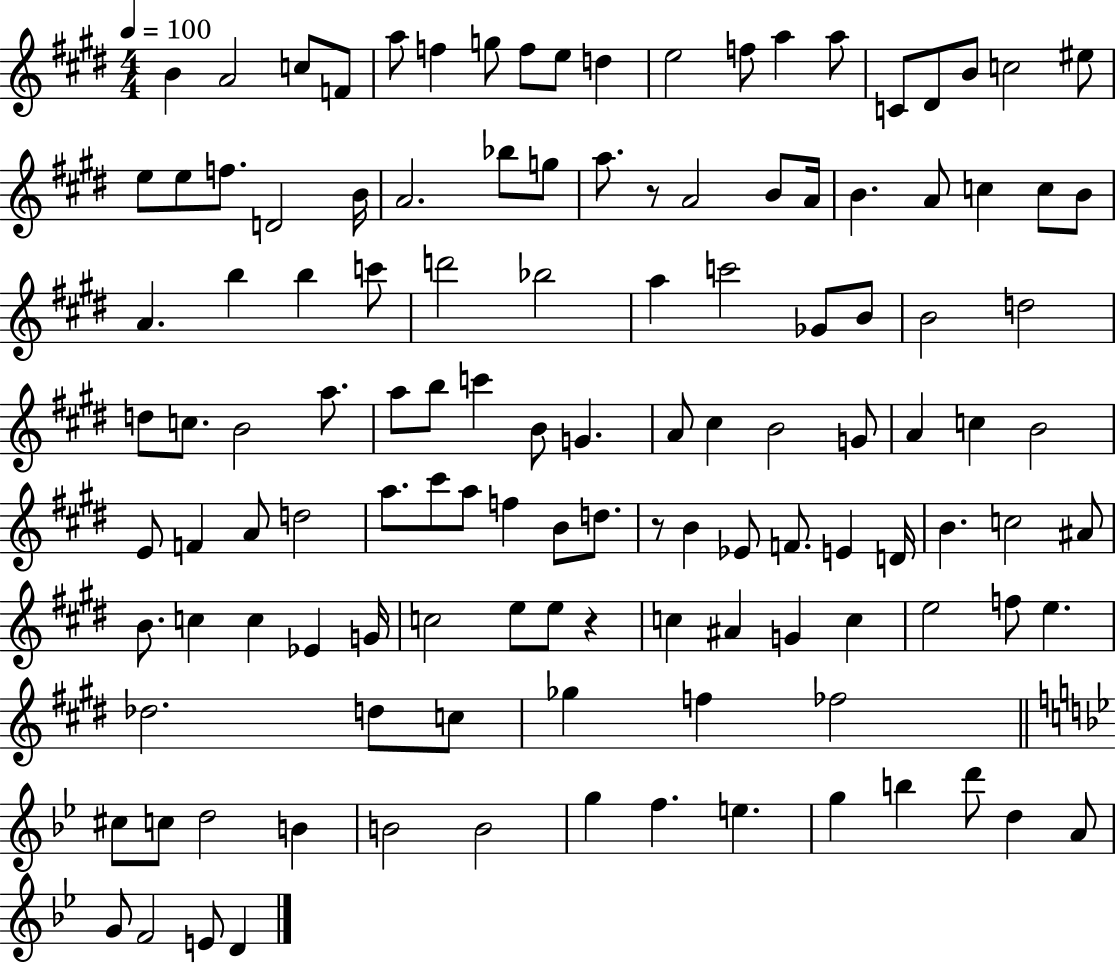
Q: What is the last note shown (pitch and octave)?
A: D4